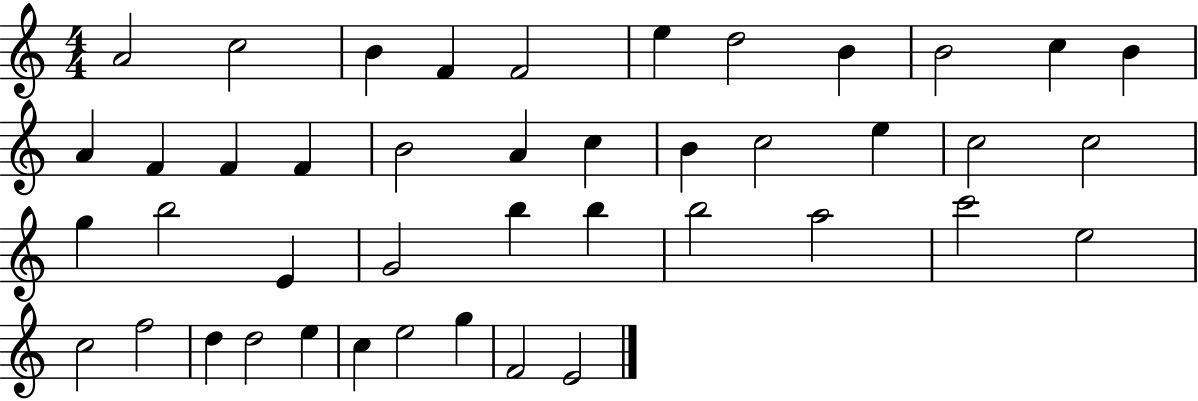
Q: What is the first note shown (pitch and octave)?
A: A4